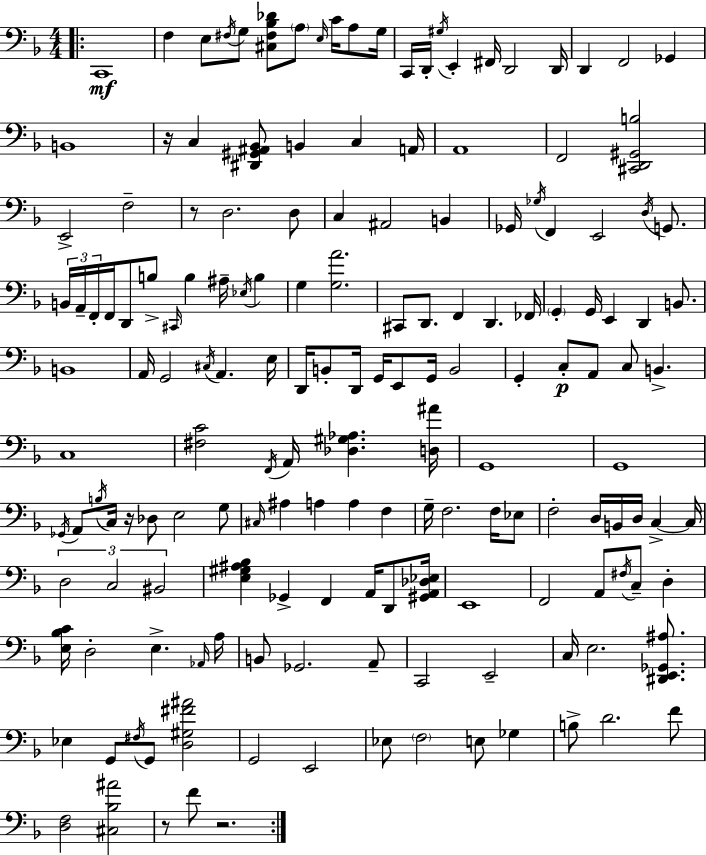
C2/w F3/q E3/e {F#3/s} G3/e [C#3,F#3,Bb3,Db4]/e A3/e {E3/s} C4/s A3/e G3/s C2/s D2/s {G#3/s} E2/q F#2/s D2/h D2/s D2/q F2/h Gb2/q B2/w R/s C3/q [D#2,G#2,A#2,Bb2]/e B2/q C3/q A2/s A2/w F2/h [C#2,D2,G#2,B3]/h E2/h F3/h R/e D3/h. D3/e C3/q A#2/h B2/q Gb2/s {Gb3/s} F2/q E2/h {D3/s} G2/e. 3(B2/s A2/s F2/s) F2/s D2/e B3/e {C#2/s} B3/q A#3/s {Eb3/s} B3/q G3/q [G3,A4]/h. C#2/e D2/e. F2/q D2/q. Fb2/s G2/q G2/s E2/q D2/q B2/e. B2/w A2/s G2/h {C#3/s} A2/q. E3/s D2/s B2/e D2/s G2/s E2/e G2/s B2/h G2/q C3/e A2/e C3/e B2/q. C3/w [F#3,C4]/h {F2/s} A2/s [Db3,G#3,Ab3]/q. [D3,A#4]/s G2/w G2/w {Gb2/s} A2/e {B3/s} C3/s R/s Db3/e E3/h G3/e {C#3/s} A#3/q A3/q A3/q F3/q G3/s F3/h. F3/s Eb3/e F3/h D3/s B2/s D3/s C3/q C3/s 3(D3/h C3/h B#2/h) [E3,G#3,A#3,Bb3]/q Gb2/q F2/q A2/s D2/e [G#2,A2,Db3,Eb3]/s E2/w F2/h A2/e {F#3/s} C3/e D3/q [E3,Bb3,C4]/s D3/h E3/q. {Ab2/s} A3/s B2/e Gb2/h. A2/e C2/h E2/h C3/s E3/h. [D#2,E2,Gb2,A#3]/e. Eb3/q G2/e {F#3/s} G2/e [D3,G#3,F#4,A#4]/h G2/h E2/h Eb3/e F3/h E3/e Gb3/q B3/e D4/h. F4/e [D3,F3]/h [C#3,Bb3,A#4]/h R/e F4/e R/h.